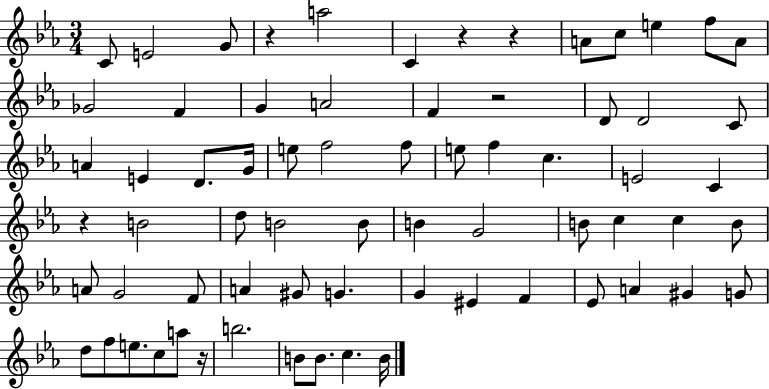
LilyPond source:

{
  \clef treble
  \numericTimeSignature
  \time 3/4
  \key ees \major
  c'8 e'2 g'8 | r4 a''2 | c'4 r4 r4 | a'8 c''8 e''4 f''8 a'8 | \break ges'2 f'4 | g'4 a'2 | f'4 r2 | d'8 d'2 c'8 | \break a'4 e'4 d'8. g'16 | e''8 f''2 f''8 | e''8 f''4 c''4. | e'2 c'4 | \break r4 b'2 | d''8 b'2 b'8 | b'4 g'2 | b'8 c''4 c''4 b'8 | \break a'8 g'2 f'8 | a'4 gis'8 g'4. | g'4 eis'4 f'4 | ees'8 a'4 gis'4 g'8 | \break d''8 f''8 e''8. c''8 a''8 r16 | b''2. | b'8 b'8. c''4. b'16 | \bar "|."
}